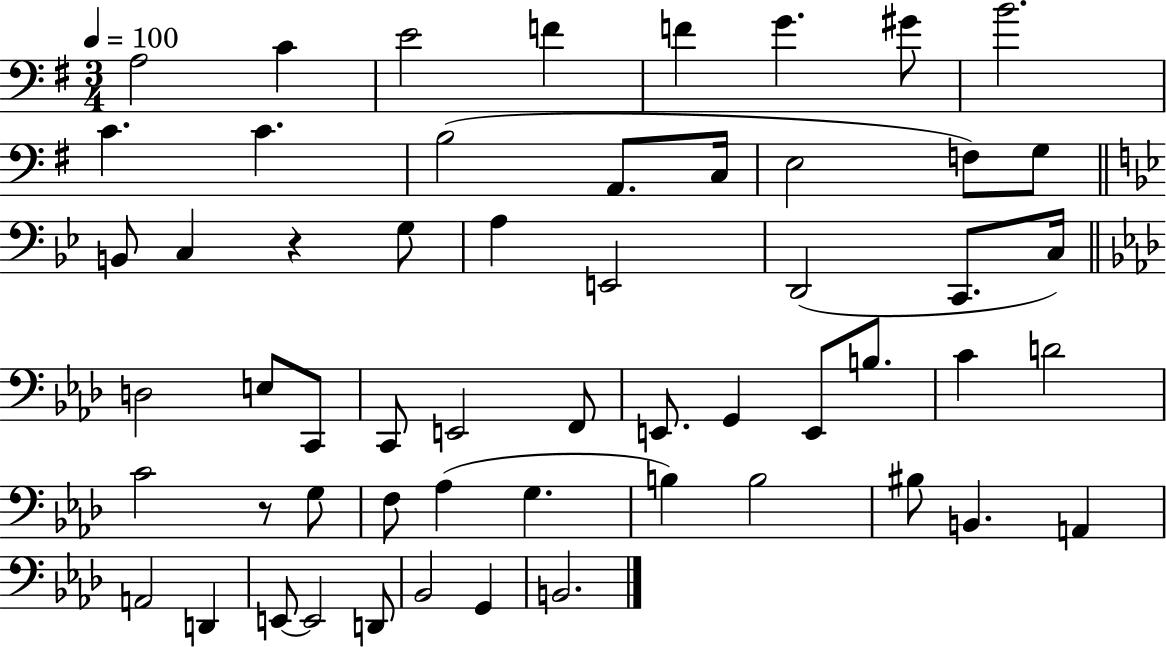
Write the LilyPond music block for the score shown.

{
  \clef bass
  \numericTimeSignature
  \time 3/4
  \key g \major
  \tempo 4 = 100
  a2 c'4 | e'2 f'4 | f'4 g'4. gis'8 | b'2. | \break c'4. c'4. | b2( a,8. c16 | e2 f8) g8 | \bar "||" \break \key g \minor b,8 c4 r4 g8 | a4 e,2 | d,2( c,8. c16) | \bar "||" \break \key aes \major d2 e8 c,8 | c,8 e,2 f,8 | e,8. g,4 e,8 b8. | c'4 d'2 | \break c'2 r8 g8 | f8 aes4( g4. | b4) b2 | bis8 b,4. a,4 | \break a,2 d,4 | e,8~ e,2 d,8 | bes,2 g,4 | b,2. | \break \bar "|."
}